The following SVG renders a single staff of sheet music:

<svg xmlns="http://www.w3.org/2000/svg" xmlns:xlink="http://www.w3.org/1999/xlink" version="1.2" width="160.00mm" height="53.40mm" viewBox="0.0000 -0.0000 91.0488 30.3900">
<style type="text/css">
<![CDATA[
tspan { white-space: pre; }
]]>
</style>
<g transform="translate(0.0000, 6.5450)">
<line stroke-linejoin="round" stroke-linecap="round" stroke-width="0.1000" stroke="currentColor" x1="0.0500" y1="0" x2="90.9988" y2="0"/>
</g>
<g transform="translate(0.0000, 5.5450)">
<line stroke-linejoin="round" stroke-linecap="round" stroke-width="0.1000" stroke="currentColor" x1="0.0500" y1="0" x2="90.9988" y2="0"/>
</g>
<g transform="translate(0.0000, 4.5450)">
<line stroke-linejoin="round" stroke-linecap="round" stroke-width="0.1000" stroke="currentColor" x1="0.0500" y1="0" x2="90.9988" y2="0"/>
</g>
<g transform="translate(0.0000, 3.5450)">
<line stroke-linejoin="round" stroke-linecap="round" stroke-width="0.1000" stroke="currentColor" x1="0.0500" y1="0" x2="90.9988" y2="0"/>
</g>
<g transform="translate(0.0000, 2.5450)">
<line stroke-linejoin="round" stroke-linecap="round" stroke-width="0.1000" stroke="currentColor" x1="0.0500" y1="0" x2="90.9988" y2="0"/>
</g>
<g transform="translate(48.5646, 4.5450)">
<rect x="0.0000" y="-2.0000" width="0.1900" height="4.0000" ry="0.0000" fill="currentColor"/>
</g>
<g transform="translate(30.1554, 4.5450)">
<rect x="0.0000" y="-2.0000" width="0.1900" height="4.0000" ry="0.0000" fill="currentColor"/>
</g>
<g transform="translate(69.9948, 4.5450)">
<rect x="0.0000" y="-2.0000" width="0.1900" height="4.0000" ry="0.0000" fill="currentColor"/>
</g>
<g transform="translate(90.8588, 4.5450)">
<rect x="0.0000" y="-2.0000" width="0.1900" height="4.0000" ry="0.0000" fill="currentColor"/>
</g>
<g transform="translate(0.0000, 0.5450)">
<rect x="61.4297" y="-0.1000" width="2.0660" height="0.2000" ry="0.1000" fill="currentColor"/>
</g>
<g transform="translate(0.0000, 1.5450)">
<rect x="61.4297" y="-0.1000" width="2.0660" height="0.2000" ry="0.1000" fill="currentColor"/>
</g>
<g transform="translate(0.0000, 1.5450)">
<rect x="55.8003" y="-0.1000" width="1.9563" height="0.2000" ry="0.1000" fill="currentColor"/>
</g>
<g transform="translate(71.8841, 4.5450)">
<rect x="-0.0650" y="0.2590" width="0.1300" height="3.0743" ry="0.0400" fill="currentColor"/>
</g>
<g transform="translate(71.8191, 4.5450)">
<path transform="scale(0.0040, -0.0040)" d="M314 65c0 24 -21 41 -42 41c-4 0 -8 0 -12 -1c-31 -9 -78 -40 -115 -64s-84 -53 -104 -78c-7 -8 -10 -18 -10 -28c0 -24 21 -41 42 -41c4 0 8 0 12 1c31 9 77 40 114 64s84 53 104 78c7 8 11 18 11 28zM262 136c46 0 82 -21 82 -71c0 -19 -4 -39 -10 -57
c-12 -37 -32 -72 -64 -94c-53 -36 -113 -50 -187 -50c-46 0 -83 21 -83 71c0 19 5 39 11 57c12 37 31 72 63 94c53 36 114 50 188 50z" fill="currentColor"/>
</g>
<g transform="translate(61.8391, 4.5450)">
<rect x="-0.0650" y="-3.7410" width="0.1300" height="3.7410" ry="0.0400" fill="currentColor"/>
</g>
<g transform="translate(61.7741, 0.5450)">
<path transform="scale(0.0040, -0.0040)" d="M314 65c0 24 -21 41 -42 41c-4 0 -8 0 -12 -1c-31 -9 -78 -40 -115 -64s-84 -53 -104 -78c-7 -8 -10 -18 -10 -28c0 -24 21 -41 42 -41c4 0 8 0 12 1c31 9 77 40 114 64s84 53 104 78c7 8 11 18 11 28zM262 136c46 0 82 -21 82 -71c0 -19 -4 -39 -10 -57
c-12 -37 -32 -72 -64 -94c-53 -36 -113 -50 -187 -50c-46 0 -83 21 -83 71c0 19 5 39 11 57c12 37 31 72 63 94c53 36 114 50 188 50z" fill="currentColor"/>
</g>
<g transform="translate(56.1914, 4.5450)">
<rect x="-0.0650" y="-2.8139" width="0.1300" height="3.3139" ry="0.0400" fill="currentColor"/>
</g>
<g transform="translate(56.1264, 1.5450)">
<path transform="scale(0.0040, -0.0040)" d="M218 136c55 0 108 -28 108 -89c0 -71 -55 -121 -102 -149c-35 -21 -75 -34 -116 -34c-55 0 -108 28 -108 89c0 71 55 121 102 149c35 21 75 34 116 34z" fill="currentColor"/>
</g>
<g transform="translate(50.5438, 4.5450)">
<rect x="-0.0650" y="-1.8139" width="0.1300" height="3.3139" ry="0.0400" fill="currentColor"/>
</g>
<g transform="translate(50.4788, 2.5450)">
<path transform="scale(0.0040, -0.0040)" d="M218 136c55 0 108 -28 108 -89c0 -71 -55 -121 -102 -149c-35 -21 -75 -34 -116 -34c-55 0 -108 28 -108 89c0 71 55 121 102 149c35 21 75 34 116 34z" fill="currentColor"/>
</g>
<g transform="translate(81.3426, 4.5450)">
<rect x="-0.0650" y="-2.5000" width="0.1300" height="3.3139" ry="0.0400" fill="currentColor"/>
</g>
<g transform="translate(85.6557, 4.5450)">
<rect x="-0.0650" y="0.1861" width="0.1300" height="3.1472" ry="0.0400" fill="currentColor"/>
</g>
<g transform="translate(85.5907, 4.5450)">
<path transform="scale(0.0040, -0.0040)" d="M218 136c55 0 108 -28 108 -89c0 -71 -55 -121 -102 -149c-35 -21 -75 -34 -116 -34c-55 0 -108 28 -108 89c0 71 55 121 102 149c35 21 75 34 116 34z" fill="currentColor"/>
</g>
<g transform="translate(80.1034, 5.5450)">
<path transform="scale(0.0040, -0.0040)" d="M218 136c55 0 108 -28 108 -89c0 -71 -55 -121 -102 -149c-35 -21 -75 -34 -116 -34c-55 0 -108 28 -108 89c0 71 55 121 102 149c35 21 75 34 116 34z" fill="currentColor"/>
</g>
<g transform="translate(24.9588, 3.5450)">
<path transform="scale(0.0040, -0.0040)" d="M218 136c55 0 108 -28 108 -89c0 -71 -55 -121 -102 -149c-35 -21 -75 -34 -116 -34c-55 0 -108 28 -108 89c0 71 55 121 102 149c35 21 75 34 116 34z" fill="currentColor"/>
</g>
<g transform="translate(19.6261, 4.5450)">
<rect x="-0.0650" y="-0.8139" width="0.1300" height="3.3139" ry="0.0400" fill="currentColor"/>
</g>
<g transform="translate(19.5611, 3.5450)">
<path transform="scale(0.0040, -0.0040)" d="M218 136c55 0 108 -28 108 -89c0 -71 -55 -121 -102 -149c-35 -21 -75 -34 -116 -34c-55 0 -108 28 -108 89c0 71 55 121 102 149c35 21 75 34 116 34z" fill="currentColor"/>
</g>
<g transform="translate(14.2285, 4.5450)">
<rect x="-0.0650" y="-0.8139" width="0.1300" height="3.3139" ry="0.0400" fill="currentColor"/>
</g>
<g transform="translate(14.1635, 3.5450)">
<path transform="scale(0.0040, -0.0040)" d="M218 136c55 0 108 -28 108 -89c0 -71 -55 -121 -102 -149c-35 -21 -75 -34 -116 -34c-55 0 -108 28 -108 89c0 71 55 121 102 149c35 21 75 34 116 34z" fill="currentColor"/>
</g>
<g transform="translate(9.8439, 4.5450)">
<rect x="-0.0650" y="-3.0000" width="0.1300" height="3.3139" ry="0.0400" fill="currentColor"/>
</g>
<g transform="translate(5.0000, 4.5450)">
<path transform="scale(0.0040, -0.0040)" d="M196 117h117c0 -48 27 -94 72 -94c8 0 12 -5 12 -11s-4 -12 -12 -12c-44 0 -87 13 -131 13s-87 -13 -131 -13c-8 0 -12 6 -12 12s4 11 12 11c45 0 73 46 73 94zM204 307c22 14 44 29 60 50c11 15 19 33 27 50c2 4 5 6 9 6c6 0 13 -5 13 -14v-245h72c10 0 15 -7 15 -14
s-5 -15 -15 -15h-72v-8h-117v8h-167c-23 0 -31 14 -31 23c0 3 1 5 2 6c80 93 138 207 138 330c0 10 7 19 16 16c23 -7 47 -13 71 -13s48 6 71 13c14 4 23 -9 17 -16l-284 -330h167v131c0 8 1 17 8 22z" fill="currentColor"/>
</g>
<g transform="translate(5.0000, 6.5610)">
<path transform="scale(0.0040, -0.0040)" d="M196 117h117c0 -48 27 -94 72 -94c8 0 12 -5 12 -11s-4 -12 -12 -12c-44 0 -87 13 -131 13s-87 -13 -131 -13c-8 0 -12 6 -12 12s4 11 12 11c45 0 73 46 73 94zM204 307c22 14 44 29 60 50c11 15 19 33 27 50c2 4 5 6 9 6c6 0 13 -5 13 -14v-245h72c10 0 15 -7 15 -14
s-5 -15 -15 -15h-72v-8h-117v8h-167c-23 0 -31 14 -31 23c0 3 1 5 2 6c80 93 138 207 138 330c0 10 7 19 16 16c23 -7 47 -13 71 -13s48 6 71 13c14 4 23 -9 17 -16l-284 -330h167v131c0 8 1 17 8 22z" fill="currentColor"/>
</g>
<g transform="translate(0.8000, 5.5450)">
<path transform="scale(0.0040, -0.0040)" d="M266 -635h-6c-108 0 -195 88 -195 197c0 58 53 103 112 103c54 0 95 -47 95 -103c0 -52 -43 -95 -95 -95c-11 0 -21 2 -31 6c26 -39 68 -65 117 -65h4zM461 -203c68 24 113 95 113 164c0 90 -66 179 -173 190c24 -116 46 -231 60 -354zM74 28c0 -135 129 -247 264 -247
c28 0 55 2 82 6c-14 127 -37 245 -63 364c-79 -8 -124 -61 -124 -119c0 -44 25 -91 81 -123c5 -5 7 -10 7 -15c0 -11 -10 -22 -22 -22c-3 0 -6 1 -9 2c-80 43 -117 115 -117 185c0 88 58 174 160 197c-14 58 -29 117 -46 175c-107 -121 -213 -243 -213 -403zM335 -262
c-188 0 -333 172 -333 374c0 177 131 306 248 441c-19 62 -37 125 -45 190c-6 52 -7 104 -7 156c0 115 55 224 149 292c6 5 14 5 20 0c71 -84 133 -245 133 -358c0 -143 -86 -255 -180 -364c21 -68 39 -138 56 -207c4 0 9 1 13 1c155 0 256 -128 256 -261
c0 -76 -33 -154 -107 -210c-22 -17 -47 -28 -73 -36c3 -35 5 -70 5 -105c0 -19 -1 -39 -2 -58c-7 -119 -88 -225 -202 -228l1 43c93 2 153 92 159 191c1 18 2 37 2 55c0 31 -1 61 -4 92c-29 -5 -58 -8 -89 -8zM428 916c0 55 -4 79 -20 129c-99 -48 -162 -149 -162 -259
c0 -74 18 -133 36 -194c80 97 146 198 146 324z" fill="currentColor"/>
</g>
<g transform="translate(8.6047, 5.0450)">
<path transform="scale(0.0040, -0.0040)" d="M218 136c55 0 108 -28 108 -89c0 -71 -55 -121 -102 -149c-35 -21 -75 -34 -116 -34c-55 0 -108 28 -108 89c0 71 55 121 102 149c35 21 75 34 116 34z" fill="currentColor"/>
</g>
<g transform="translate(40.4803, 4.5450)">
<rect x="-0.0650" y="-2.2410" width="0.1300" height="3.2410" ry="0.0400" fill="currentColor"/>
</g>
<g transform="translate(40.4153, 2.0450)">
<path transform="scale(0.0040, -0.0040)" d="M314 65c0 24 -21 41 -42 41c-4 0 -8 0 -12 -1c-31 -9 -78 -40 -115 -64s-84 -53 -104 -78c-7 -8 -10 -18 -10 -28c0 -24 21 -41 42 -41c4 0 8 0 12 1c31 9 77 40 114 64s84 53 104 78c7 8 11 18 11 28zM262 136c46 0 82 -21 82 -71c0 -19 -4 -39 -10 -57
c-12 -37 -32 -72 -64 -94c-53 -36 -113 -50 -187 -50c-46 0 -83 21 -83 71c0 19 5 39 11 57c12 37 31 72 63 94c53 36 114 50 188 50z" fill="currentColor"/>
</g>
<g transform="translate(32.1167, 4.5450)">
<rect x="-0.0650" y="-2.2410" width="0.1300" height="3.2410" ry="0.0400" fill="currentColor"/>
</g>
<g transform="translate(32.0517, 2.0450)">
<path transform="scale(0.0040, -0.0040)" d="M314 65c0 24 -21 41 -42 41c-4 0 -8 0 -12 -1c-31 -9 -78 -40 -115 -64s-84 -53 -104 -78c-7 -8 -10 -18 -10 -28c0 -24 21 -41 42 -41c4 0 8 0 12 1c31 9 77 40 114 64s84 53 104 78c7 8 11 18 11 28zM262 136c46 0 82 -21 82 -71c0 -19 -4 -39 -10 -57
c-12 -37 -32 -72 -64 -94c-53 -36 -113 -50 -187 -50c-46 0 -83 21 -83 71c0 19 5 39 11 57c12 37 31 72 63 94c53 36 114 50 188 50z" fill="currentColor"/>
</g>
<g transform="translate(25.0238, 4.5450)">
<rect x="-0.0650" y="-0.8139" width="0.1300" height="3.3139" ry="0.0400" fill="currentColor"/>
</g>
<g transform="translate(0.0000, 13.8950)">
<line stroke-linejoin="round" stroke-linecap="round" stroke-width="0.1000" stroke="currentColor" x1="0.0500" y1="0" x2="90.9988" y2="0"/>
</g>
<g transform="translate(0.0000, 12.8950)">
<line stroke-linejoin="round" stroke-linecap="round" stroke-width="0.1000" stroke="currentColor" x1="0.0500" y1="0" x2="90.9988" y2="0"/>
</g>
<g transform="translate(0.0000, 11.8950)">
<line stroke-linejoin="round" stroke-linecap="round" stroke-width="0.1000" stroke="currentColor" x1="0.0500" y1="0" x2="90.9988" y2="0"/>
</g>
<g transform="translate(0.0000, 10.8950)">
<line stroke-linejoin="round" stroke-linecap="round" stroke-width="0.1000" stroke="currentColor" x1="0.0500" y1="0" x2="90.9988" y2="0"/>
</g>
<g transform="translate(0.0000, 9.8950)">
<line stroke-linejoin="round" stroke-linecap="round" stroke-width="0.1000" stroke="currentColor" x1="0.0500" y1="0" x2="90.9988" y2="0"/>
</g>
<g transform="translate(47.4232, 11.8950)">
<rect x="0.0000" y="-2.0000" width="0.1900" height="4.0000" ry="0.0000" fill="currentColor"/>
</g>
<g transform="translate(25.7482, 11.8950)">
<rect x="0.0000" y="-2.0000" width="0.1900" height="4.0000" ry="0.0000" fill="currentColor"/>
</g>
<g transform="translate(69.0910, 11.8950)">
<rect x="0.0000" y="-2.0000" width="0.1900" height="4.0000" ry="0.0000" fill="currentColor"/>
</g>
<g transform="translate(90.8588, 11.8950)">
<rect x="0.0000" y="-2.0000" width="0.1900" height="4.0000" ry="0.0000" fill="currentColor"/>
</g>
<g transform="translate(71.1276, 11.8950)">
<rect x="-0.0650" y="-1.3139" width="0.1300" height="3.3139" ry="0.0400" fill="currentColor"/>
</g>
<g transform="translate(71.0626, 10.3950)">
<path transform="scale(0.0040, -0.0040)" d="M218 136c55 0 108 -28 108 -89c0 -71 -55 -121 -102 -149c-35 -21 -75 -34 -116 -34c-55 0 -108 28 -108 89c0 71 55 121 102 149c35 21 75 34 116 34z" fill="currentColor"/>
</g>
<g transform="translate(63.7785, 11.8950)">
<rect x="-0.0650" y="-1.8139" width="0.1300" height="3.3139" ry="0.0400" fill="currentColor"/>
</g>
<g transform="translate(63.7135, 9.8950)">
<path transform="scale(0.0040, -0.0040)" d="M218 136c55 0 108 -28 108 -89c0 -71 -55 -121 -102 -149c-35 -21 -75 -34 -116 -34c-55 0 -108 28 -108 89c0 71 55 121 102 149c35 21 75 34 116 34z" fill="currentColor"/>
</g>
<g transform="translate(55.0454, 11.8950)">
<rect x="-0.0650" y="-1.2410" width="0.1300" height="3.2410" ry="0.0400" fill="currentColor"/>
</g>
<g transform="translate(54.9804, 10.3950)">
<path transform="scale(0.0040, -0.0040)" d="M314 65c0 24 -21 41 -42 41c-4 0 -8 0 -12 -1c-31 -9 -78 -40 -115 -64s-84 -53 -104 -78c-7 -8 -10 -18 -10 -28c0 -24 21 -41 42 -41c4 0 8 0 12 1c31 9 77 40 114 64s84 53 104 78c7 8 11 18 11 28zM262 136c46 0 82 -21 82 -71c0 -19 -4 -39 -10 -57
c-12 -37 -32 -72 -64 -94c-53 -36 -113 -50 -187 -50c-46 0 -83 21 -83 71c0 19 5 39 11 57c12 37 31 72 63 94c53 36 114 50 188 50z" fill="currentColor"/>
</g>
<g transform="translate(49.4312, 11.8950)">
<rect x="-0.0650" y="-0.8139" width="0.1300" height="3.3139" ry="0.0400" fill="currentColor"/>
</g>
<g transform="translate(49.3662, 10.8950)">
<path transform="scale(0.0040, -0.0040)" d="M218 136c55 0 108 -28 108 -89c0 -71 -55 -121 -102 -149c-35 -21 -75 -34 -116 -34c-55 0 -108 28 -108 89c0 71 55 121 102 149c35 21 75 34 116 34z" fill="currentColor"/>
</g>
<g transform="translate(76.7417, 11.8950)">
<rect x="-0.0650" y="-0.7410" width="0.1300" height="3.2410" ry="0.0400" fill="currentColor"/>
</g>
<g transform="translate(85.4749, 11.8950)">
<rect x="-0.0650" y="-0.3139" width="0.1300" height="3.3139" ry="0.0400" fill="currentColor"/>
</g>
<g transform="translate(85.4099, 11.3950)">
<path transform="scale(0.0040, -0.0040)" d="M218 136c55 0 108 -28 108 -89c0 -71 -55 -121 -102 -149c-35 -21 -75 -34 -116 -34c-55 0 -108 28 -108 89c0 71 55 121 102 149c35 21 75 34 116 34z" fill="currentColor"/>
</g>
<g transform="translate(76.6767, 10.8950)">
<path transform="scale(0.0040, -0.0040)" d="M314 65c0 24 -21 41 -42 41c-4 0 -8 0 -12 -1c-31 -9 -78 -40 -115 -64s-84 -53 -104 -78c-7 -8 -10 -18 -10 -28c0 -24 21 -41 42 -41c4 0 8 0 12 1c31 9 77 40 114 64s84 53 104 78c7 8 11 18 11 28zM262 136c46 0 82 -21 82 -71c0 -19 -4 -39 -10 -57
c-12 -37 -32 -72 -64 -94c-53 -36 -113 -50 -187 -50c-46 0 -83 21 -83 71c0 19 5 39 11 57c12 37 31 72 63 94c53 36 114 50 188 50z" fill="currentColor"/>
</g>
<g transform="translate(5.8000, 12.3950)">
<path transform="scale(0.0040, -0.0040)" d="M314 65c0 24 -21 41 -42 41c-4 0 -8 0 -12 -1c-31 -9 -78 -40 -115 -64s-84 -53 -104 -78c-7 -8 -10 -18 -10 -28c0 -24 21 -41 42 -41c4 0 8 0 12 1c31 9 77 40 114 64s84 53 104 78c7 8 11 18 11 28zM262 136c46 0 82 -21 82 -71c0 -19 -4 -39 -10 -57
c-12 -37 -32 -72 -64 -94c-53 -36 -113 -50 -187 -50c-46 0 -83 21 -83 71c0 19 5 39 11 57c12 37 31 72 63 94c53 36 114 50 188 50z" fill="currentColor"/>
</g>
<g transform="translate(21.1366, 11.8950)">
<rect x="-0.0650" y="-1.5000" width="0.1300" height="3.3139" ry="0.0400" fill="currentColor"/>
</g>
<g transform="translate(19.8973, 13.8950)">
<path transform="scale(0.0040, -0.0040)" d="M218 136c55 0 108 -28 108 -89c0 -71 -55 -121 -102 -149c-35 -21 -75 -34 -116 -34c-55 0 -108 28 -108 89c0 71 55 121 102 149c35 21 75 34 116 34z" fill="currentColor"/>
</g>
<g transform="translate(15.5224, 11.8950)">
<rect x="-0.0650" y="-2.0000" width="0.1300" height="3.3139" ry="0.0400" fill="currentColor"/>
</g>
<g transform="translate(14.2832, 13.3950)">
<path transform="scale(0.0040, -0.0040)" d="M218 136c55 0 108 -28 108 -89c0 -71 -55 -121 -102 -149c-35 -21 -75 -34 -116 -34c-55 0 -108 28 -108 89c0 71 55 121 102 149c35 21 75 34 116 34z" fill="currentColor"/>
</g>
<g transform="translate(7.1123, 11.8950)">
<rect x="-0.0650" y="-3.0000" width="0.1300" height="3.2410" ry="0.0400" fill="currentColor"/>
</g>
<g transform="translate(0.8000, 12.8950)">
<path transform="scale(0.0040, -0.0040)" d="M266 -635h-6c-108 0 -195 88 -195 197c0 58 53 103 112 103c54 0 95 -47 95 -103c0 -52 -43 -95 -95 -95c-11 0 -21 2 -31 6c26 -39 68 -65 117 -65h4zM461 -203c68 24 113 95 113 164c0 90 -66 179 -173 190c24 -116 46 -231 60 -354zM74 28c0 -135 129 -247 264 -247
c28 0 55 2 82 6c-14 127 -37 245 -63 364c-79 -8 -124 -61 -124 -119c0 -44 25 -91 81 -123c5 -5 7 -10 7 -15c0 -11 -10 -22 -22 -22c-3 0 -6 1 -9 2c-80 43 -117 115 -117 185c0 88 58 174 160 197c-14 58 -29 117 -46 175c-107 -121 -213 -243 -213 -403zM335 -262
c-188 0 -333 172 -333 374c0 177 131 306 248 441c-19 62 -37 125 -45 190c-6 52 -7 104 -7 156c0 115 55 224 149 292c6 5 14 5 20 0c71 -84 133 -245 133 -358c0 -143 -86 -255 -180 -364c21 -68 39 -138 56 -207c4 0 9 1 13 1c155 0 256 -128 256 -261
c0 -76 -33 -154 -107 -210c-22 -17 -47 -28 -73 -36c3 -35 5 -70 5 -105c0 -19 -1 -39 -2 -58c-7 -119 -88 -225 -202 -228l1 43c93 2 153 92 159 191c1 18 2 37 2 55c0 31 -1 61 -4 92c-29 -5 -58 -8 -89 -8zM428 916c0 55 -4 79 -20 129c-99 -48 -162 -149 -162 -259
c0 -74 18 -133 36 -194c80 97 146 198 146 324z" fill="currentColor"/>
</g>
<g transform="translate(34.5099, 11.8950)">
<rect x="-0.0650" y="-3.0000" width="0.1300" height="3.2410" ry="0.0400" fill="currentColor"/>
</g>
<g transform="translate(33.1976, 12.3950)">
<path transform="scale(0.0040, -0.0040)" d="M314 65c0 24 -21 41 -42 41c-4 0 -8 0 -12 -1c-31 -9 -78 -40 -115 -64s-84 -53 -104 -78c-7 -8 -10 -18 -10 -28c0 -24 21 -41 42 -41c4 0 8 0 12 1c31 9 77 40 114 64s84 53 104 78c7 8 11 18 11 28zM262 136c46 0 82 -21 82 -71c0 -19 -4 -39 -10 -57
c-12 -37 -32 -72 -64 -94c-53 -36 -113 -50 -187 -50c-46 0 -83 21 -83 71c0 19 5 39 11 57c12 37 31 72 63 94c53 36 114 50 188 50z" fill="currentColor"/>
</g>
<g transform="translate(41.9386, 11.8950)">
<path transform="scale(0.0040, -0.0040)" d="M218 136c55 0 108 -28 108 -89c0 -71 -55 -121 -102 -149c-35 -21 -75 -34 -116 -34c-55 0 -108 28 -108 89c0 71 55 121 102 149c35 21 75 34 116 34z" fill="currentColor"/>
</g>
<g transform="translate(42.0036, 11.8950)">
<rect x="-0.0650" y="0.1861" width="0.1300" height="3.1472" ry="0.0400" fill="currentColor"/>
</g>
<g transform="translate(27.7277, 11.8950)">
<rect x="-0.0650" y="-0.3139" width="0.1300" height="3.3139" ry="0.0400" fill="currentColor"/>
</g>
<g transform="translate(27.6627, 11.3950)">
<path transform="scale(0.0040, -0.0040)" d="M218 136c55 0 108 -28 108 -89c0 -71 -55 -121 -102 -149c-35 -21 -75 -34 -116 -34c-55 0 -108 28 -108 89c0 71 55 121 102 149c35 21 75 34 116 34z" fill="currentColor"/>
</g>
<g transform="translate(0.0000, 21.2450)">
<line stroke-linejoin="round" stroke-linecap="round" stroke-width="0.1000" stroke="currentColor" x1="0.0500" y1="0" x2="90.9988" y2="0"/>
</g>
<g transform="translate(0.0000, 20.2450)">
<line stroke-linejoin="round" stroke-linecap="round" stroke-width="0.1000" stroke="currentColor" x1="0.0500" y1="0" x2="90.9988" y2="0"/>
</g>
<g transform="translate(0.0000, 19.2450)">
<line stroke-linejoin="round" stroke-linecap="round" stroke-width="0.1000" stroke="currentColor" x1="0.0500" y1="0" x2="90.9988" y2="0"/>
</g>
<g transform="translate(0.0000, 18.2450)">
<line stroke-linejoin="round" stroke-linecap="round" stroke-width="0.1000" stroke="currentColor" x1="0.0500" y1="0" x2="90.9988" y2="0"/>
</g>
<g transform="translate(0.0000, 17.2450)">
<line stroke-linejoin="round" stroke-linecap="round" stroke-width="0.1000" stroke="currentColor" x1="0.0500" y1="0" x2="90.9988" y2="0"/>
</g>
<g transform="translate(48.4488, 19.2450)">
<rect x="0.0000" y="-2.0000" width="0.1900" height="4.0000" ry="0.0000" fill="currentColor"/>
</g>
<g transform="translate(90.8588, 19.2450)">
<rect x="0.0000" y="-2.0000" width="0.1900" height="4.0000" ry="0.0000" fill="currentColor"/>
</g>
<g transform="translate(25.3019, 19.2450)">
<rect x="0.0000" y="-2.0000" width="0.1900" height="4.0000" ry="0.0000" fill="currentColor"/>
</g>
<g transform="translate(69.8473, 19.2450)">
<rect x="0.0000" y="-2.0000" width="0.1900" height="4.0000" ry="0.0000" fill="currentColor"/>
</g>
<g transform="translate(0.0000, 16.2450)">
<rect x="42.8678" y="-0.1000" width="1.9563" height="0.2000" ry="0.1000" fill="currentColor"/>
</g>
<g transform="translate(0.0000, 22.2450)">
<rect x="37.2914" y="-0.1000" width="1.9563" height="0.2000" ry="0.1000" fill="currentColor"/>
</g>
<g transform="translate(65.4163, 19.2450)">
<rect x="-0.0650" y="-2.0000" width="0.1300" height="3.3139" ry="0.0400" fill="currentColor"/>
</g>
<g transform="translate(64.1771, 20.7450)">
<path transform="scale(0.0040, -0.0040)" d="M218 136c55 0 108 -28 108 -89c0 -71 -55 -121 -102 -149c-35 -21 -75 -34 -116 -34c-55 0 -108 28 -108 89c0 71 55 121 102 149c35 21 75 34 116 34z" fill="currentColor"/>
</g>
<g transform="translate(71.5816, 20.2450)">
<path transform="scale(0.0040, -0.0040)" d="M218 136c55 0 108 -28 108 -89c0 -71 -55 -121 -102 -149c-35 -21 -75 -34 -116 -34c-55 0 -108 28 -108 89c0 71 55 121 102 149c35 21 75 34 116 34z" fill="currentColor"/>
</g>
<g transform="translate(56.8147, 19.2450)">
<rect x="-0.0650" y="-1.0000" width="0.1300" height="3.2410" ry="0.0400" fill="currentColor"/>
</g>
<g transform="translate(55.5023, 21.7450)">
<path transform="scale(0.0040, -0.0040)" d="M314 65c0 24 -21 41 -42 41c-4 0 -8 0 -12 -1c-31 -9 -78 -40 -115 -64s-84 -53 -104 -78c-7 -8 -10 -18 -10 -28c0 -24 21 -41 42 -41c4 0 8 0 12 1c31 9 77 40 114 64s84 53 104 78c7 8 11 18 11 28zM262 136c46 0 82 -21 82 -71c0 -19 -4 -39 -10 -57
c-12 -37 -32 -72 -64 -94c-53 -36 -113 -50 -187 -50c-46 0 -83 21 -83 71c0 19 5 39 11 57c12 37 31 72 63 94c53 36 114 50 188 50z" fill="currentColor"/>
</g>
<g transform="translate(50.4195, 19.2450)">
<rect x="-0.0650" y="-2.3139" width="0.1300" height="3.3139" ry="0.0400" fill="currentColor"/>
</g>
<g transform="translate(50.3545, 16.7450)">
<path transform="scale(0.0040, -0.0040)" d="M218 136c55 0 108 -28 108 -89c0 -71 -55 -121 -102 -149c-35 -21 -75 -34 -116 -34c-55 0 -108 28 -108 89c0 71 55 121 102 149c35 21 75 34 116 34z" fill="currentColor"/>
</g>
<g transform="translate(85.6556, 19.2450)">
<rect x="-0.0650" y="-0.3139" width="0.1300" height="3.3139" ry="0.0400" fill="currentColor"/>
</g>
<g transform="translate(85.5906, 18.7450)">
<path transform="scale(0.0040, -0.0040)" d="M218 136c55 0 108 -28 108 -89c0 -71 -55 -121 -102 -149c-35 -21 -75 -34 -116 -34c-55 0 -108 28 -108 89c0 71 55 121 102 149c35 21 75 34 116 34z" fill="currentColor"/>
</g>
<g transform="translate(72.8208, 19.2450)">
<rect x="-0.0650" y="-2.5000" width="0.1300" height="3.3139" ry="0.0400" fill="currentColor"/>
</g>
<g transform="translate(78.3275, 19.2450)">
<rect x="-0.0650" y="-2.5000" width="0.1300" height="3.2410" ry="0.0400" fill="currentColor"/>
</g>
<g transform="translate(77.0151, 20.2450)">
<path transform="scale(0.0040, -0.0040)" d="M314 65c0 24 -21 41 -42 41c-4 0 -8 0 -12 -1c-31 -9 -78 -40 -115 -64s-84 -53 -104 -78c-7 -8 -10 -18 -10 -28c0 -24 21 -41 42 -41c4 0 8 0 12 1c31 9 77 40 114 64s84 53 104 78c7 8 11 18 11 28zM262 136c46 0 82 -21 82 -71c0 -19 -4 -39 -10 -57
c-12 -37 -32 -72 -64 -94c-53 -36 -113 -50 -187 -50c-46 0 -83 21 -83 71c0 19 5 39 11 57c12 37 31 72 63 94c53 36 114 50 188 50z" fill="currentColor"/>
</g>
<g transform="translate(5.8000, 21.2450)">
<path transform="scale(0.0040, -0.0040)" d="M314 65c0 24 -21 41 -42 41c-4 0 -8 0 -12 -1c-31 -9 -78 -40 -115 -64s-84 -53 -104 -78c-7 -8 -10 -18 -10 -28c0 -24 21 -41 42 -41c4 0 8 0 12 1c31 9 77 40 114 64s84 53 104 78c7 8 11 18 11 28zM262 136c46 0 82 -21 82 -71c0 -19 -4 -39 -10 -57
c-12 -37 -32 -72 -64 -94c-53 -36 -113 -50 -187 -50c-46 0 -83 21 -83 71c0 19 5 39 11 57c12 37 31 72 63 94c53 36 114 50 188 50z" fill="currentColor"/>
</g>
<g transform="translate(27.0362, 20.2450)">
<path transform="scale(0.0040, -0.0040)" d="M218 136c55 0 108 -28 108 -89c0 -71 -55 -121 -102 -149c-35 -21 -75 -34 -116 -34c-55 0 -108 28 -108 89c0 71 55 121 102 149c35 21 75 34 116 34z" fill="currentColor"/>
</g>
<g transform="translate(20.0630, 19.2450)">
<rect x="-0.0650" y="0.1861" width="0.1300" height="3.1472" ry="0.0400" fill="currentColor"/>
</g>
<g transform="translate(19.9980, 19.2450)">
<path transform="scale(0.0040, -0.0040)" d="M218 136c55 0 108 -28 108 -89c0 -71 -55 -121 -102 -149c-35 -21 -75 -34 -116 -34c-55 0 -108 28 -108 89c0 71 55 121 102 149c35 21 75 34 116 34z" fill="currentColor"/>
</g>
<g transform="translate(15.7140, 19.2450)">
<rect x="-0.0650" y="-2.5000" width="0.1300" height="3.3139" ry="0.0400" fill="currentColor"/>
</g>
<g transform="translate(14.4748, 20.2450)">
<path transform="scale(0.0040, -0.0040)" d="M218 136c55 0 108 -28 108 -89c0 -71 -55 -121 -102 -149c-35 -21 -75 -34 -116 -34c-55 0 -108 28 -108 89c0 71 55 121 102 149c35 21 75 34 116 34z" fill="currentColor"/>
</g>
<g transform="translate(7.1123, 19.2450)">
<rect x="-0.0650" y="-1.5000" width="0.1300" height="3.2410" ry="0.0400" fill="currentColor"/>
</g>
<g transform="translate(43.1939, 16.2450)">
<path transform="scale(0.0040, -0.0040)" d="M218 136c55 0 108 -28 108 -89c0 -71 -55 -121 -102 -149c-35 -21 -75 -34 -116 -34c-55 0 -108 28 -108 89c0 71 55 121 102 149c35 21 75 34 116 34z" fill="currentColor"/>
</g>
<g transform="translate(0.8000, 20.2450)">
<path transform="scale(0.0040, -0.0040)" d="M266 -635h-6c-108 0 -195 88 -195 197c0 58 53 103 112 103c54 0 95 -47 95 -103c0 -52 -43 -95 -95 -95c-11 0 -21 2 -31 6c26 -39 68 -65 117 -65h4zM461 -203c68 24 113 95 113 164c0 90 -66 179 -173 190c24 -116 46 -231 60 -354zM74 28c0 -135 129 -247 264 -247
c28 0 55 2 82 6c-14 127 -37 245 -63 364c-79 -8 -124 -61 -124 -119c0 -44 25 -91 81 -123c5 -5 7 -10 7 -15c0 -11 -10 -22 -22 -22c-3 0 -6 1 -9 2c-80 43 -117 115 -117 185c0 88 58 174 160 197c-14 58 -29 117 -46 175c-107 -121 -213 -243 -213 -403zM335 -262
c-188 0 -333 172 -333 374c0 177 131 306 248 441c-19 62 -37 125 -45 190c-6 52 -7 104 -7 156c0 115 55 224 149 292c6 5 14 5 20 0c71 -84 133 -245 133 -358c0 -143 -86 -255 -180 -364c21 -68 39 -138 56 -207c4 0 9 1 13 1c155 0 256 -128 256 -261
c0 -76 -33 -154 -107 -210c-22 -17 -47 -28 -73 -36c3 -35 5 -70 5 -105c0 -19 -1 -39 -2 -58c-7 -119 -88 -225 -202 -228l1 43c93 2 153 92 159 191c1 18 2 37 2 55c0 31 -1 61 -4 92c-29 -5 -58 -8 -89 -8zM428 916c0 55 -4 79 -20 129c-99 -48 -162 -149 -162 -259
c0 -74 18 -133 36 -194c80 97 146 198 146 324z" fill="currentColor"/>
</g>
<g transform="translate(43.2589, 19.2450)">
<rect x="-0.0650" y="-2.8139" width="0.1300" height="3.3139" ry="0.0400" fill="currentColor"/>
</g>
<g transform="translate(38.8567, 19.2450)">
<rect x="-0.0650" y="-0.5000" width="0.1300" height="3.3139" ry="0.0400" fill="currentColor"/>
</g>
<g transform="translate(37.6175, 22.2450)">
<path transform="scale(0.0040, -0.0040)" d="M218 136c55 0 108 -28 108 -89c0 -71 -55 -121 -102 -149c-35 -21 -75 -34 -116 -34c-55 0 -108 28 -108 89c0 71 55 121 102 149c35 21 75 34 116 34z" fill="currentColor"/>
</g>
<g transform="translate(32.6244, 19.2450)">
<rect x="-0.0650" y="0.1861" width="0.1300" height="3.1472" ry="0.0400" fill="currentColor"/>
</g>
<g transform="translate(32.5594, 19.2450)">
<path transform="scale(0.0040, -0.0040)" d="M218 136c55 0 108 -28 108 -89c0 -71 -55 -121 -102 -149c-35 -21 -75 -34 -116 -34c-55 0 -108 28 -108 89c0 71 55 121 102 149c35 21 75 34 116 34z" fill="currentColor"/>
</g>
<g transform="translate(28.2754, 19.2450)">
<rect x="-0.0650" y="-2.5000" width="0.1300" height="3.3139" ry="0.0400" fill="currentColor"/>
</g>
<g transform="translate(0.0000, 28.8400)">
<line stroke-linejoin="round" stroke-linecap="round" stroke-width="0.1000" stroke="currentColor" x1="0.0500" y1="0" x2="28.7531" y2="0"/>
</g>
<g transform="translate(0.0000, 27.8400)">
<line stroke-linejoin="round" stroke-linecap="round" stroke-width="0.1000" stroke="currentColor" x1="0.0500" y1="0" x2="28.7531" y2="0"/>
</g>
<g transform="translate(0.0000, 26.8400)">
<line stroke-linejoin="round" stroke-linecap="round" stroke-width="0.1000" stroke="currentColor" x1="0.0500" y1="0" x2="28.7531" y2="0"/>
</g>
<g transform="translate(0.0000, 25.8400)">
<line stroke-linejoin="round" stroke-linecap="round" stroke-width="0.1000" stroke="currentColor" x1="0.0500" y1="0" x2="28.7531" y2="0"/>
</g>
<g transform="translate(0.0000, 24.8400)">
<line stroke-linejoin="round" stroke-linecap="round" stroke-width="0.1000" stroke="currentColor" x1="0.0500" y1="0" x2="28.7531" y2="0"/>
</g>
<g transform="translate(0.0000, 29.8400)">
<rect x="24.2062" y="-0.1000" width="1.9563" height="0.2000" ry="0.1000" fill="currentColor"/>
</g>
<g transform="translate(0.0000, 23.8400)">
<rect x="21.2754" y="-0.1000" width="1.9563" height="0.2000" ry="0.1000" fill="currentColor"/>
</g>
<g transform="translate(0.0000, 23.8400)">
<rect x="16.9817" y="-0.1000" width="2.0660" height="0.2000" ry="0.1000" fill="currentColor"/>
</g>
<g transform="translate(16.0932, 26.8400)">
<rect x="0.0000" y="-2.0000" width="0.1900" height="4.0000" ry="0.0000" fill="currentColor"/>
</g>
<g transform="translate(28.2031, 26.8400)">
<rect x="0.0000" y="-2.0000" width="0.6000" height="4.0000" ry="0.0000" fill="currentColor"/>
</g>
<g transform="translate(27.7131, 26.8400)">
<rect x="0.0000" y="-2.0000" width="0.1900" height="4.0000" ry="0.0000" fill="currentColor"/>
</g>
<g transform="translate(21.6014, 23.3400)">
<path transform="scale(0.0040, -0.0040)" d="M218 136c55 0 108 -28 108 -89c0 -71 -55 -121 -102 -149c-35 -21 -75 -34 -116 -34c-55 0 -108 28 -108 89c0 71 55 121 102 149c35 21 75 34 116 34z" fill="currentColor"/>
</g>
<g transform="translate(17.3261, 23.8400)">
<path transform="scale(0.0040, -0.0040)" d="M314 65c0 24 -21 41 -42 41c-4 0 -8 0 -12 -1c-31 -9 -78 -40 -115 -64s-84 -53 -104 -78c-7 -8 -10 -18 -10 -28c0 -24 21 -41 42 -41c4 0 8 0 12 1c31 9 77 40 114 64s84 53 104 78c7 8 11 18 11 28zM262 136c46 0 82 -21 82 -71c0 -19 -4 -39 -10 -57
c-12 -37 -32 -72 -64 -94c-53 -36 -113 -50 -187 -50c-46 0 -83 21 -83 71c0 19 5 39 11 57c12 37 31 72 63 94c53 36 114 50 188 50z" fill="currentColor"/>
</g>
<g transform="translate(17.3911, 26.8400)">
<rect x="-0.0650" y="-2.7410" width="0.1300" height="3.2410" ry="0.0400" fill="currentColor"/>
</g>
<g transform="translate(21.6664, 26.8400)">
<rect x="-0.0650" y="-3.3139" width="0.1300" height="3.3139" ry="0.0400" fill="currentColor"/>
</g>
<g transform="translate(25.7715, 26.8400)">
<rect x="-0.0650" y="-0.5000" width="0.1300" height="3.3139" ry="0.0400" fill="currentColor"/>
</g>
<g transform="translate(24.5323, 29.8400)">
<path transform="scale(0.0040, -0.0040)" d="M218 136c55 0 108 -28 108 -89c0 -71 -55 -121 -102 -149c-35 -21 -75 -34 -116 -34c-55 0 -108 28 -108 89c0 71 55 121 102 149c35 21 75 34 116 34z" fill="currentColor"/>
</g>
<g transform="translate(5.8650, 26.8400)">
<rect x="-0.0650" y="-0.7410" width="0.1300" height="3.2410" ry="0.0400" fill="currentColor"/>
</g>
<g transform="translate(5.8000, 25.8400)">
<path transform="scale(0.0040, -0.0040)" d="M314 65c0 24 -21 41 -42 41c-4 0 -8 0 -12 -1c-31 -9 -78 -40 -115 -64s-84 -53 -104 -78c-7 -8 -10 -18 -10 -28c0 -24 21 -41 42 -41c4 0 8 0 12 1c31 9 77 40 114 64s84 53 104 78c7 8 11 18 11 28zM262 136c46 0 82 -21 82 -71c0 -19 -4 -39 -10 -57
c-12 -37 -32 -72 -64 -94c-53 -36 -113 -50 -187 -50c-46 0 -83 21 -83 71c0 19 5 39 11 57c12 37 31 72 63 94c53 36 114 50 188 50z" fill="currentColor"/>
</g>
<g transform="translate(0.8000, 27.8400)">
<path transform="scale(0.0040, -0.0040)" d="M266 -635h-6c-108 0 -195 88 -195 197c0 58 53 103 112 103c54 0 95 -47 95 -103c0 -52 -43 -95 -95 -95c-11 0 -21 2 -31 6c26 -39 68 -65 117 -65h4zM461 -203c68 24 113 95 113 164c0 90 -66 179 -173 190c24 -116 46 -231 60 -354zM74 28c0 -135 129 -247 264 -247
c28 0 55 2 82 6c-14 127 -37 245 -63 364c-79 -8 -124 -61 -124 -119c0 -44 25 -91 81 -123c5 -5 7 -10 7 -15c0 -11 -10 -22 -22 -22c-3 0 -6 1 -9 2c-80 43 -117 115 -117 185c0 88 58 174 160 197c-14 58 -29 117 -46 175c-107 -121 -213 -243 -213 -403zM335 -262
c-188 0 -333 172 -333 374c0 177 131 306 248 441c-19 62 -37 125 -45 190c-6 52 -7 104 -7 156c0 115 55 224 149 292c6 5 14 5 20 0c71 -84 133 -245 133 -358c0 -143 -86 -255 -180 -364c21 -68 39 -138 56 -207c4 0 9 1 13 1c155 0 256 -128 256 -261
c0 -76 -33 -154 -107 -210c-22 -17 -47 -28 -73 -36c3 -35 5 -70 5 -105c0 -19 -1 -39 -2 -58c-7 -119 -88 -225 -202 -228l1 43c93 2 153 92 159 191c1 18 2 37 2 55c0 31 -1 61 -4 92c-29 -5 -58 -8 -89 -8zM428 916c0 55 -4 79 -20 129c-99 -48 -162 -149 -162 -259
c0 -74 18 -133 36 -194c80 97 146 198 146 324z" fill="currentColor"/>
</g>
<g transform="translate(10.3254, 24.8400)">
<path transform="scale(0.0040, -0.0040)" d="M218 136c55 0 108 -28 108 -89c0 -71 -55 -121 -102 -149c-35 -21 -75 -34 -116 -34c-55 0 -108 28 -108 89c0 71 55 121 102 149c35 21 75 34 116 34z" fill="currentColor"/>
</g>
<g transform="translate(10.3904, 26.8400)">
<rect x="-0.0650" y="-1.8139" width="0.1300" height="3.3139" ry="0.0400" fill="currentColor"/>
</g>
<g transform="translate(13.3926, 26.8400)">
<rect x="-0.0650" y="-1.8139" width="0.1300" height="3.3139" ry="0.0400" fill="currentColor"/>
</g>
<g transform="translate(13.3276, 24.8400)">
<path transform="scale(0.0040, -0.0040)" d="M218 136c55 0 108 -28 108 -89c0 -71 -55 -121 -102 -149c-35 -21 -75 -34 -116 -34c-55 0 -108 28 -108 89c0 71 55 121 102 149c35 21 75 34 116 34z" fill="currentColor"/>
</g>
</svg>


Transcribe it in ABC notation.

X:1
T:
M:4/4
L:1/8
K:C
A2 d2 d2 d2 | g4 g4 | f2 a2 c'4 | B4 G2 B2 |
A4 F2 E2 | c2 A4 B2 | d2 e4 f2 | e2 d4 c2 |
E4 G2 B2 | G2 B2 C2 a2 | g2 D4 F2 | G2 G4 c2 |
d4 f2 f2 | a4 b2 C2 |]